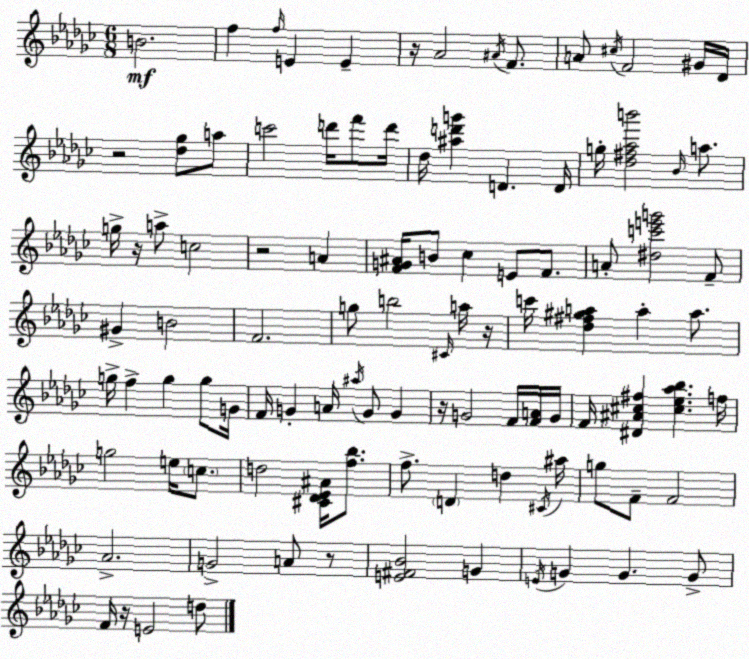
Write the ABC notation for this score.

X:1
T:
M:6/8
L:1/8
K:Ebm
!mf!=B6 | f2 {f/2} =E2 !tenuto!=E2 | z/2 A4 {/^A/2} F3/2 | =A {/^c/2} F4 ^G/2 D/2 |
z4 [dg] =a | =c'4 =d'/2 f' =d'/2 | d/2 [^a=d'=g']2 =D3 =D/2 | .=g/2 [d^fa=b']4 {_B/2} =a3/2 |
!accent!=g/2 z/2 !accent!=a =c4 | z4 =A2 | [F=G^A]/2 =B c2 =E F3/2 | .=A [^d=c'=e'=g']4 !tenuto!F |
!accent!^G2 =B4 | F6 | =g =b4 {^C/2} =a/2 z/2 | =c'/2 [d^f^g=a]2 .=a2 =a3/2 |
!accent!=g/2 !accent!f2 =g2 =g =G/2 | F/2 .=G2 =A/2 {/^a/2} =G =G2 | z/2 =G4 F/2 [F=A]/2 =G/2 | F/2 [^D^A^c^f]2 [^ce_ab]3 =f/2 |
=g4 =e/2 =c3/2 | =d4 [^C_DE^A]/2 [fb]3/2 | !accent!f3/2 =D2 =d2 {/^C/2} ^a/2 | =g !tenuto!F F4 |
!accent!A6 | !accent!=G4 =A z | [=E^FB]4 =G2 | {/=E/2} =G2 =G3 !accent!=G |
F/2 z/2 =E4 =d |]